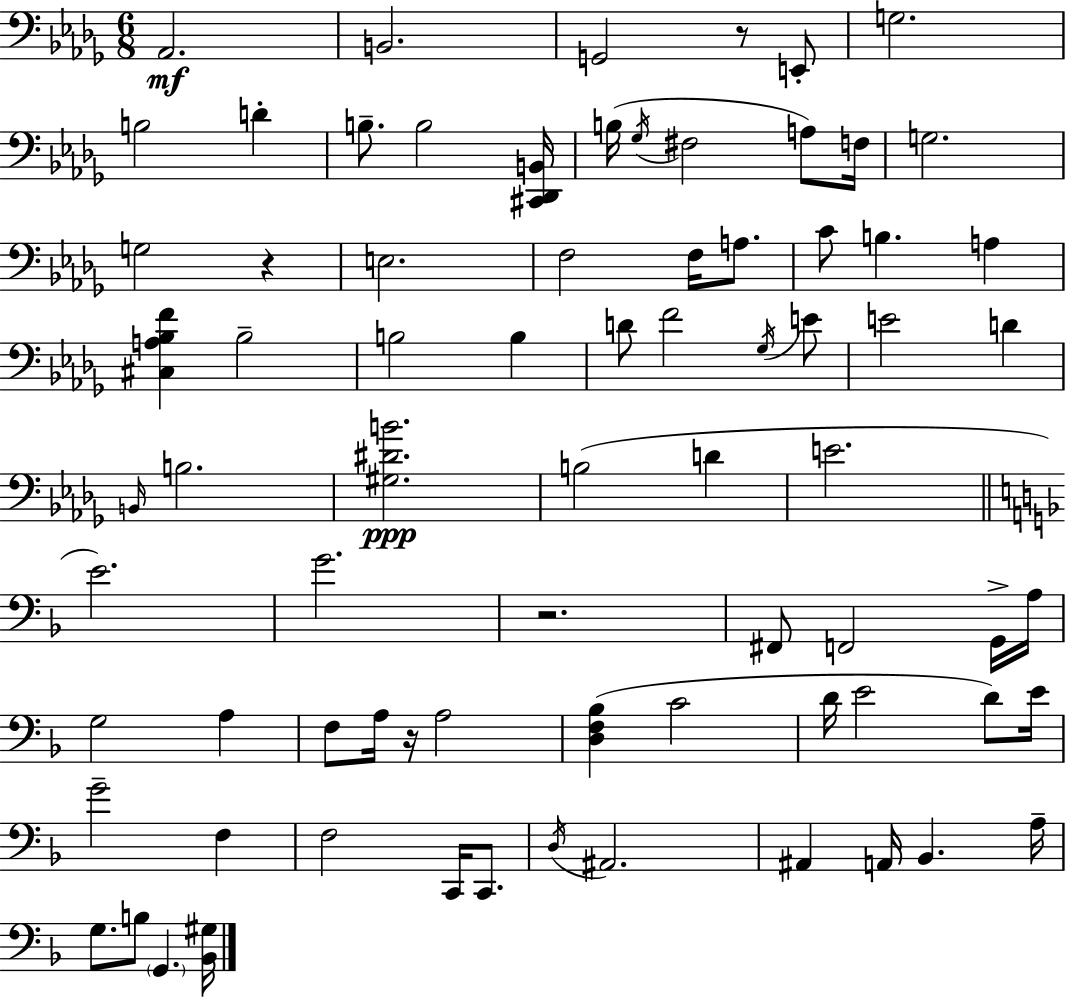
{
  \clef bass
  \numericTimeSignature
  \time 6/8
  \key bes \minor
  aes,2.\mf | b,2. | g,2 r8 e,8-. | g2. | \break b2 d'4-. | b8.-- b2 <cis, des, b,>16 | b16( \acciaccatura { ges16 } fis2 a8) f16 | g2. | \break g2 r4 | e2. | f2 f16 a8. | c'8 b4. a4 | \break <cis a bes f'>4 bes2-- | b2 b4 | d'8 f'2 \acciaccatura { ges16 } e'8 | e'2 d'4 | \break \grace { b,16 } b2. | <gis dis' b'>2.\ppp | b2( d'4 | e'2. | \break \bar "||" \break \key f \major e'2.) | g'2. | r2. | fis,8 f,2 g,16-> a16 | \break g2 a4 | f8 a16 r16 a2 | <d f bes>4( c'2 | d'16 e'2 d'8) e'16 | \break g'2-- f4 | f2 c,16 c,8. | \acciaccatura { d16 } ais,2. | ais,4 a,16 bes,4. a16-- | \break g8. b8 \parenthesize g,4. <bes, gis>16 | \bar "|."
}